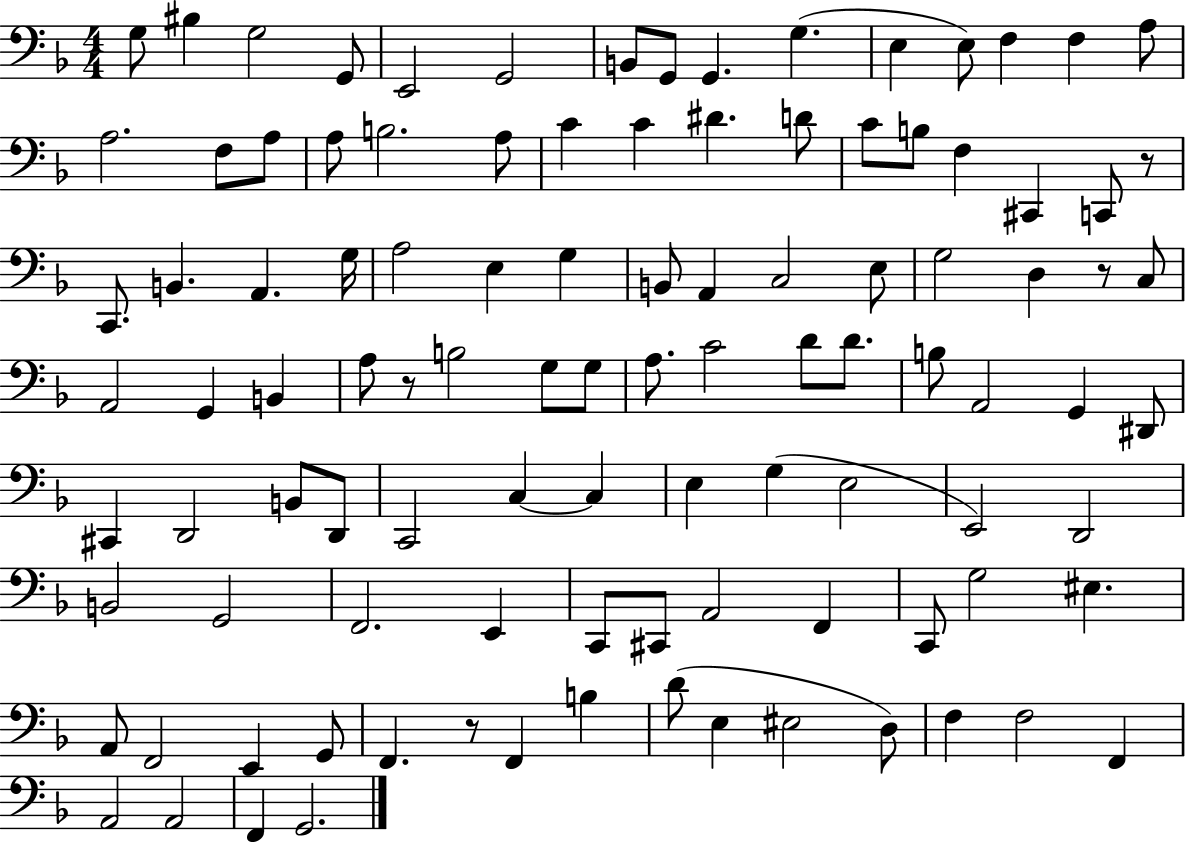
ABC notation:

X:1
T:
M:4/4
L:1/8
K:F clef=bass
G, ^B,2 G,4 G,, | E,,4 G,,4 | =B,, G,, G,,3 (G,3 | E,2 E,) F,2 F,2 A, |
A,6 F, A, | A, =B,6 A, | C2 C2 ^D3 =D | C =B, F,2 ^C,,2 =C,, z |
C,,3/2 =B,,3 A,,3 G,/2 | A,4 E,2 G,2 | =B,, A,,2 C,4 E, | G,4 D,2 z C, |
A,,4 G,,2 =B,,2 | A, z =B,4 G, G, | A,3/2 C4 D D3/2 | =B, A,,4 G,,2 ^D,, |
^C,,2 D,,4 =B,, D,, | C,,4 C,2- C,2 | E,2 (G,2 E,4 | E,,4) D,,4 |
=B,,4 G,,4 | F,,6 E,,2 | C,, ^C,, A,,4 F,,2 | C,, G,4 ^E,3 |
A,, F,,4 E,,2 G,, | F,,3 z F,,2 =B,2 | (D E,2 ^E,4 D,) | F,2 F,4 F,,2 |
A,,4 A,,4 | F,,2 G,,6 |]